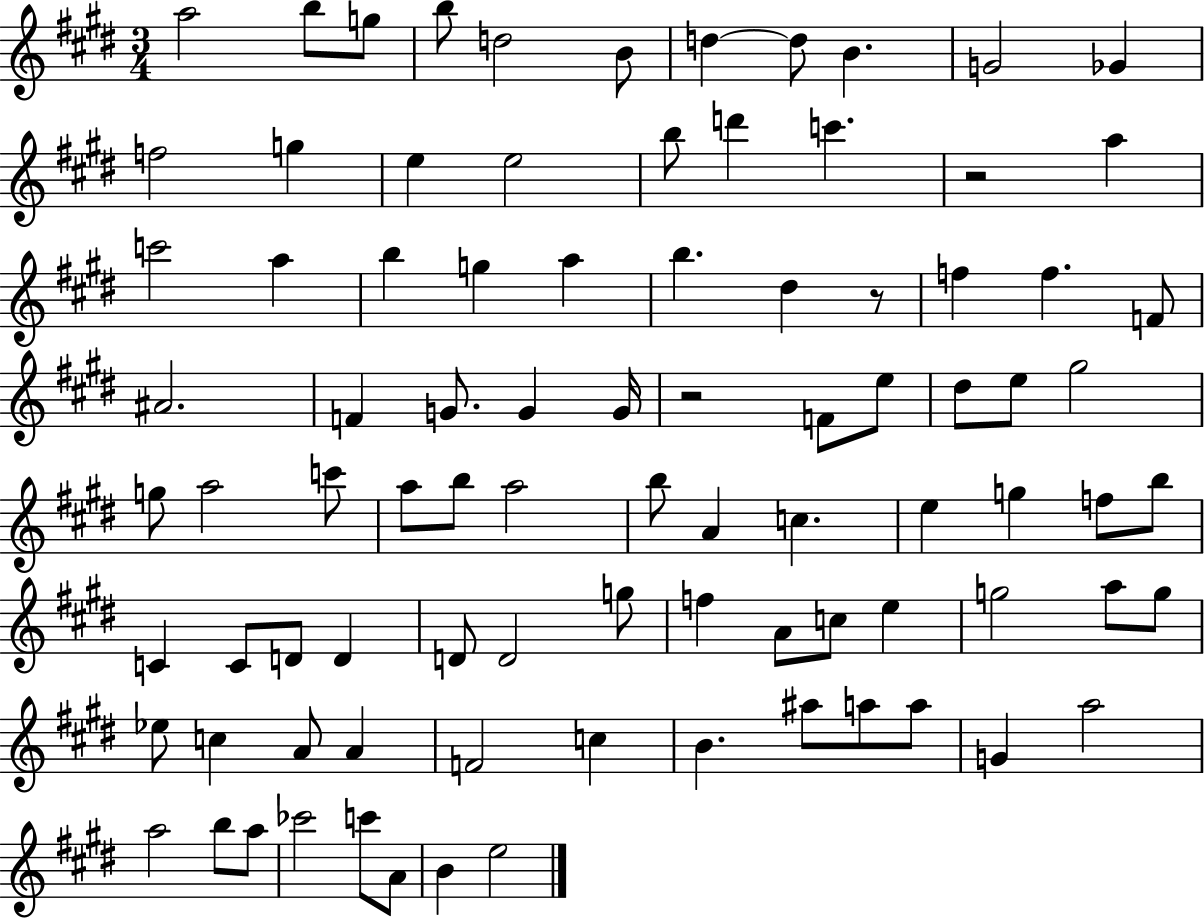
X:1
T:
M:3/4
L:1/8
K:E
a4 b =g | b =d4 B | =d2- =d B3 | =G4 _G2 |
=f4 =g2 | e2 e4 | b =d'2 =c'3 | z4 a2 |
=c'4 a2 | b2 =g2 a2 | b3 d2 z | =f2 =f3 =F |
^A6 | =F2 =G3/2 =G2 =G/2 | z4 =F e | d e g4 |
=g a4 =c' | a b a4 | b A2 =c3 | e2 =g2 =f b |
=C2 =C =D =D2 | =D =D4 =g | =f2 A =c e2 | =g4 a =g |
_e =c2 A A2 | =F4 =c2 | B3 ^a =a =a | =G2 a4 |
a4 b a | _c'4 =c' A | B2 e4 |]